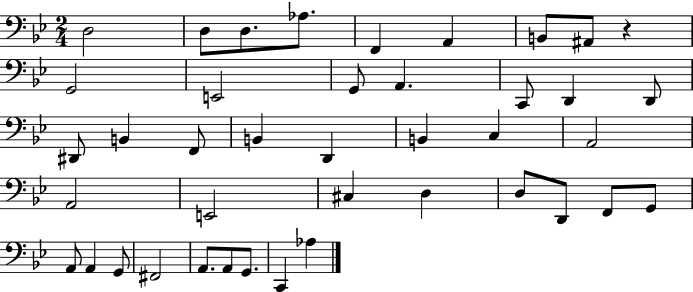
{
  \clef bass
  \numericTimeSignature
  \time 2/4
  \key bes \major
  d2 | d8 d8. aes8. | f,4 a,4 | b,8 ais,8 r4 | \break g,2 | e,2 | g,8 a,4. | c,8 d,4 d,8 | \break dis,8 b,4 f,8 | b,4 d,4 | b,4 c4 | a,2 | \break a,2 | e,2 | cis4 d4 | d8 d,8 f,8 g,8 | \break a,8 a,4 g,8 | fis,2 | a,8. a,8 g,8. | c,4 aes4 | \break \bar "|."
}